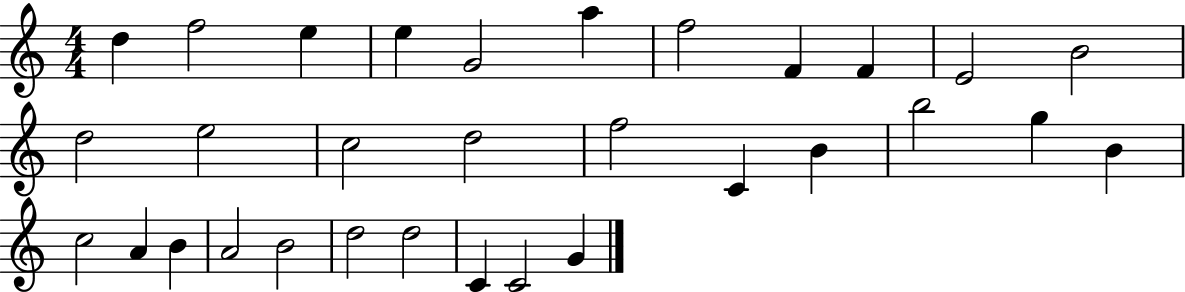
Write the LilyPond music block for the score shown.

{
  \clef treble
  \numericTimeSignature
  \time 4/4
  \key c \major
  d''4 f''2 e''4 | e''4 g'2 a''4 | f''2 f'4 f'4 | e'2 b'2 | \break d''2 e''2 | c''2 d''2 | f''2 c'4 b'4 | b''2 g''4 b'4 | \break c''2 a'4 b'4 | a'2 b'2 | d''2 d''2 | c'4 c'2 g'4 | \break \bar "|."
}